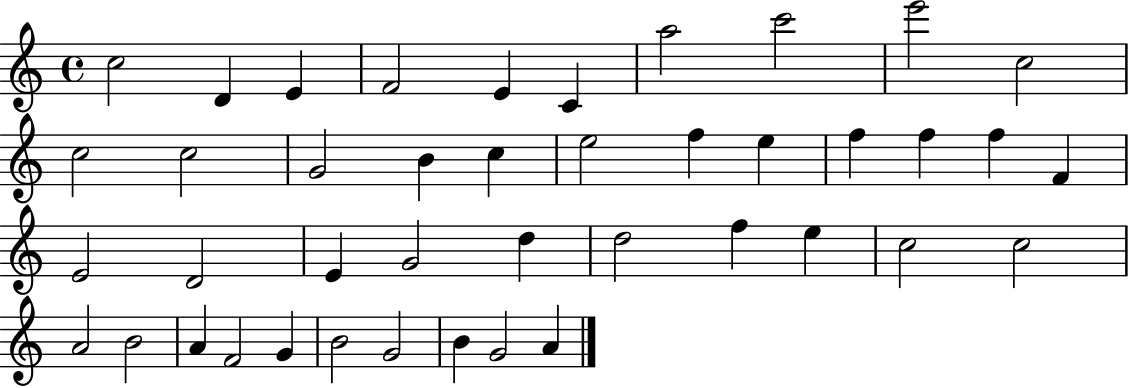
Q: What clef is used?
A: treble